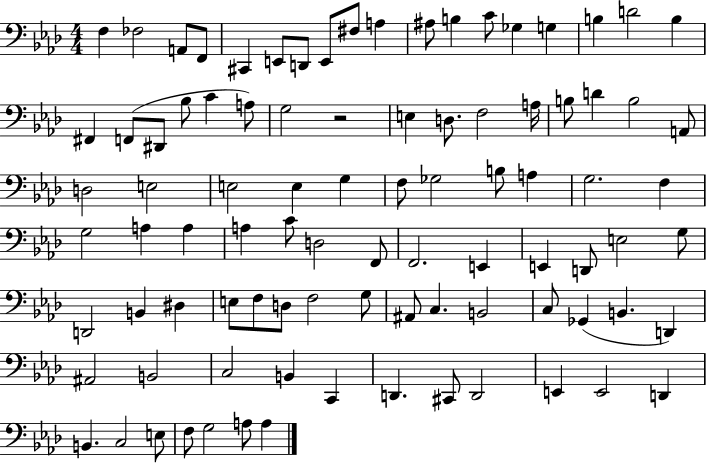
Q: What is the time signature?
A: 4/4